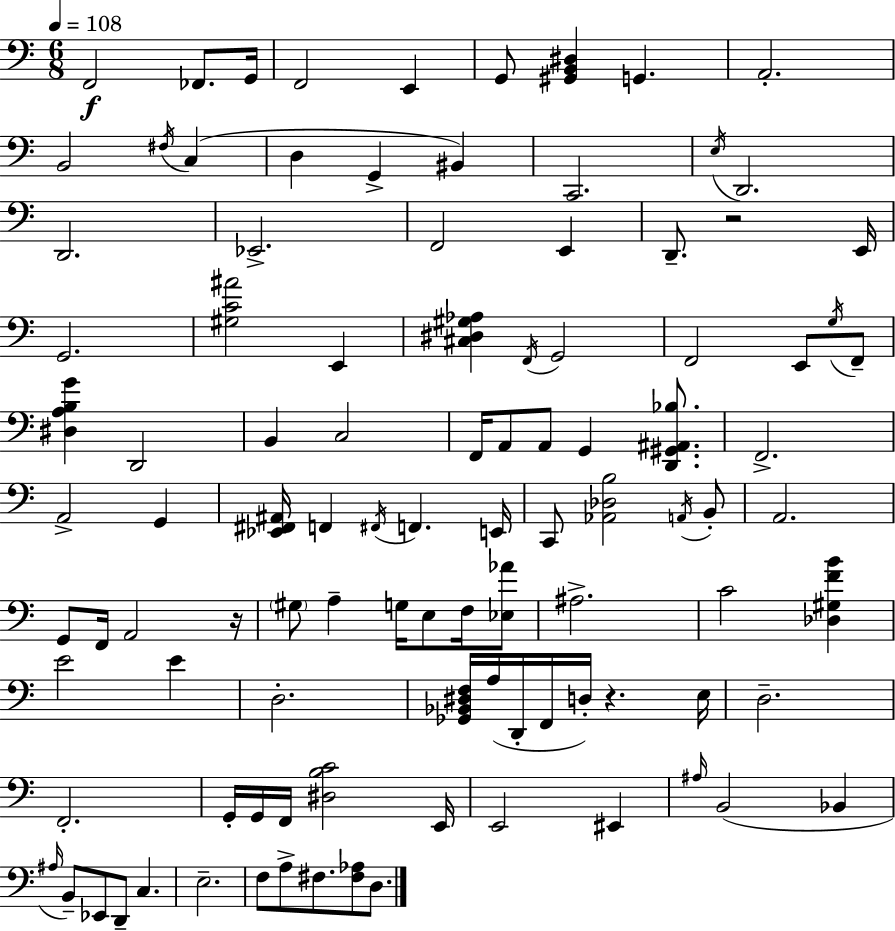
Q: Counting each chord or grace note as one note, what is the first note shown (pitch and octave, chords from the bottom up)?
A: F2